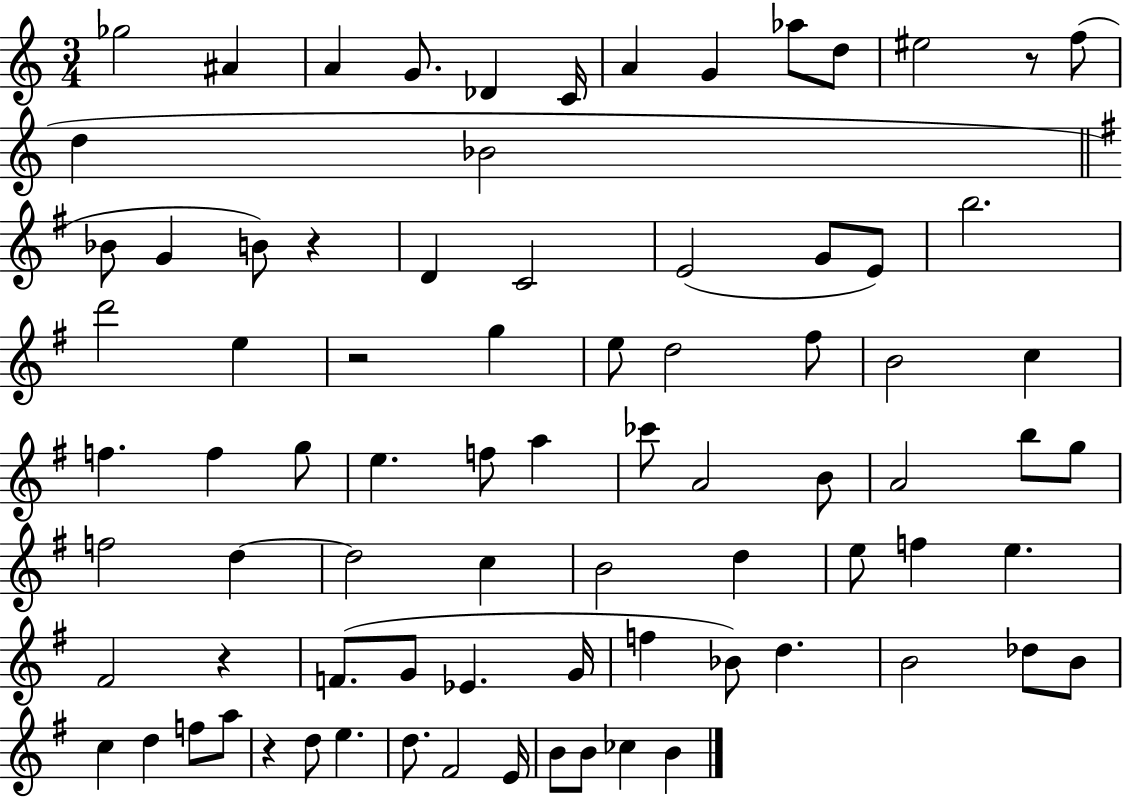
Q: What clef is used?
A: treble